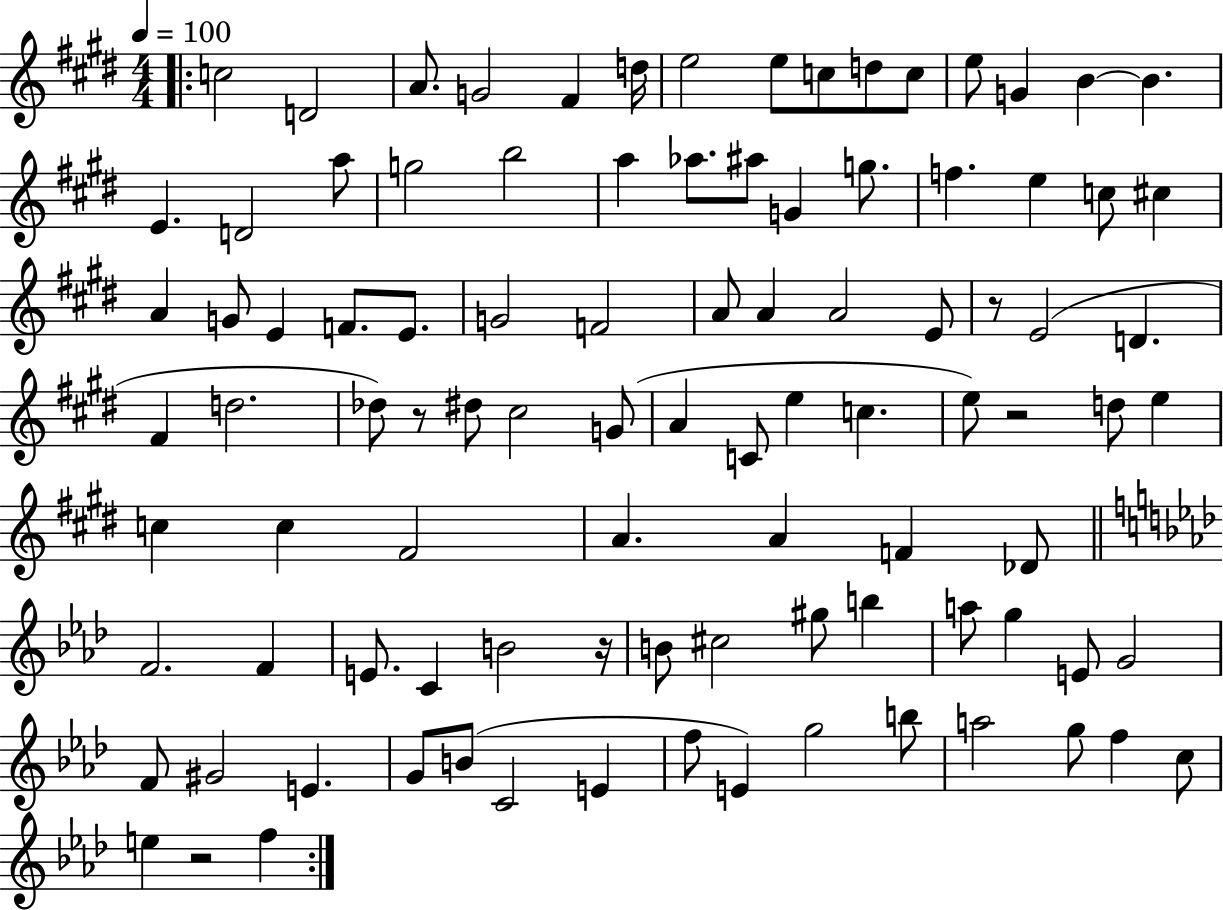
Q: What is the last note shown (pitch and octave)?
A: F5